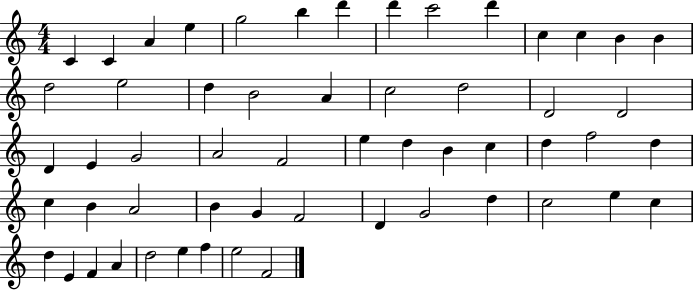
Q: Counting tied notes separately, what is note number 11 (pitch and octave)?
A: C5